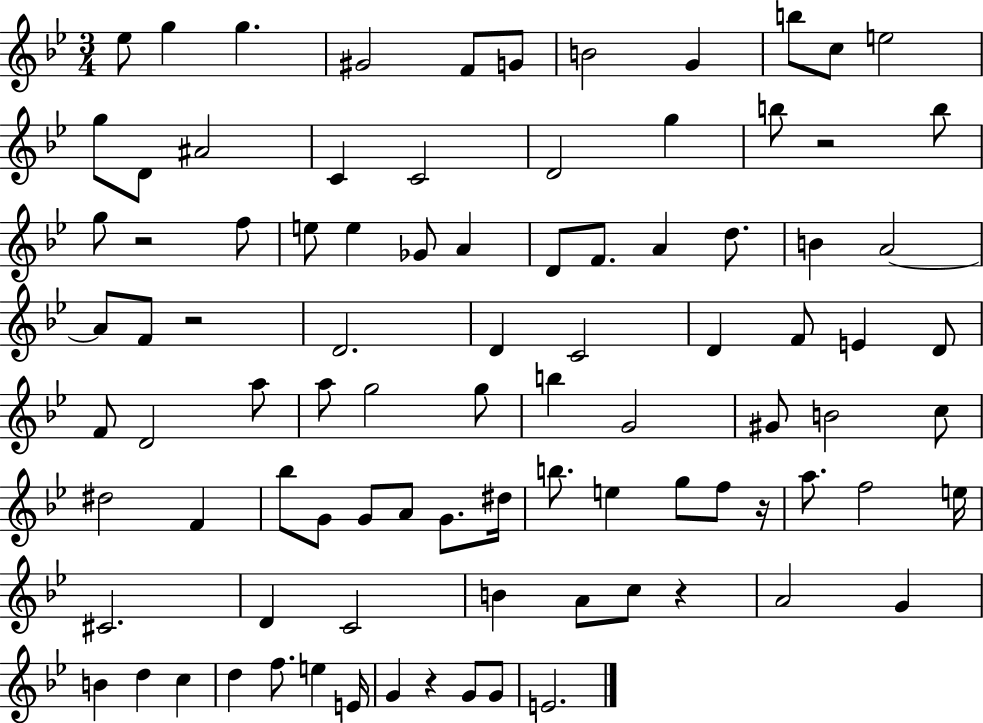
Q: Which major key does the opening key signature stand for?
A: Bb major